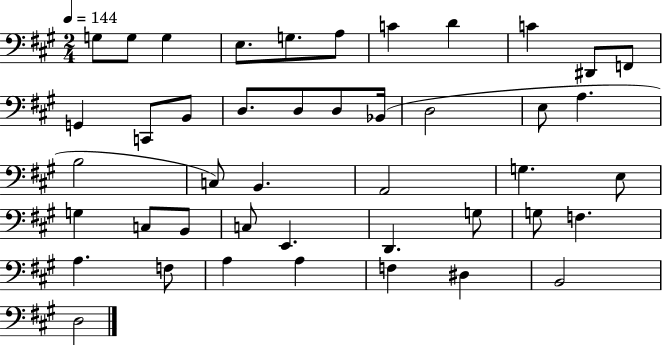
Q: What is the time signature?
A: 2/4